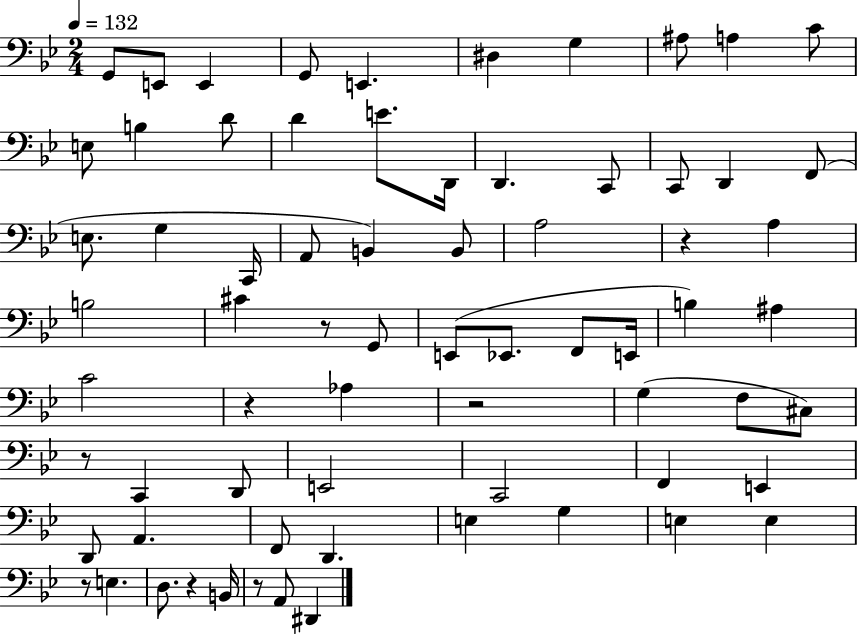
G2/e E2/e E2/q G2/e E2/q. D#3/q G3/q A#3/e A3/q C4/e E3/e B3/q D4/e D4/q E4/e. D2/s D2/q. C2/e C2/e D2/q F2/e E3/e. G3/q C2/s A2/e B2/q B2/e A3/h R/q A3/q B3/h C#4/q R/e G2/e E2/e Eb2/e. F2/e E2/s B3/q A#3/q C4/h R/q Ab3/q R/h G3/q F3/e C#3/e R/e C2/q D2/e E2/h C2/h F2/q E2/q D2/e A2/q. F2/e D2/q. E3/q G3/q E3/q E3/q R/e E3/q. D3/e. R/q B2/s R/e A2/e D#2/q